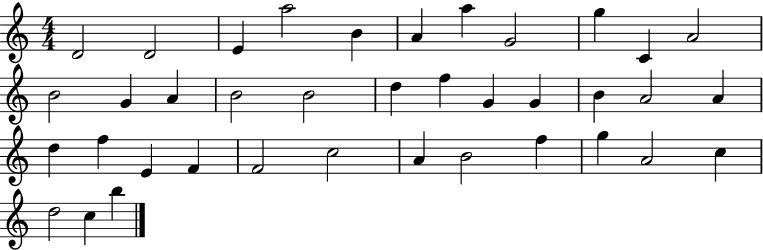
D4/h D4/h E4/q A5/h B4/q A4/q A5/q G4/h G5/q C4/q A4/h B4/h G4/q A4/q B4/h B4/h D5/q F5/q G4/q G4/q B4/q A4/h A4/q D5/q F5/q E4/q F4/q F4/h C5/h A4/q B4/h F5/q G5/q A4/h C5/q D5/h C5/q B5/q